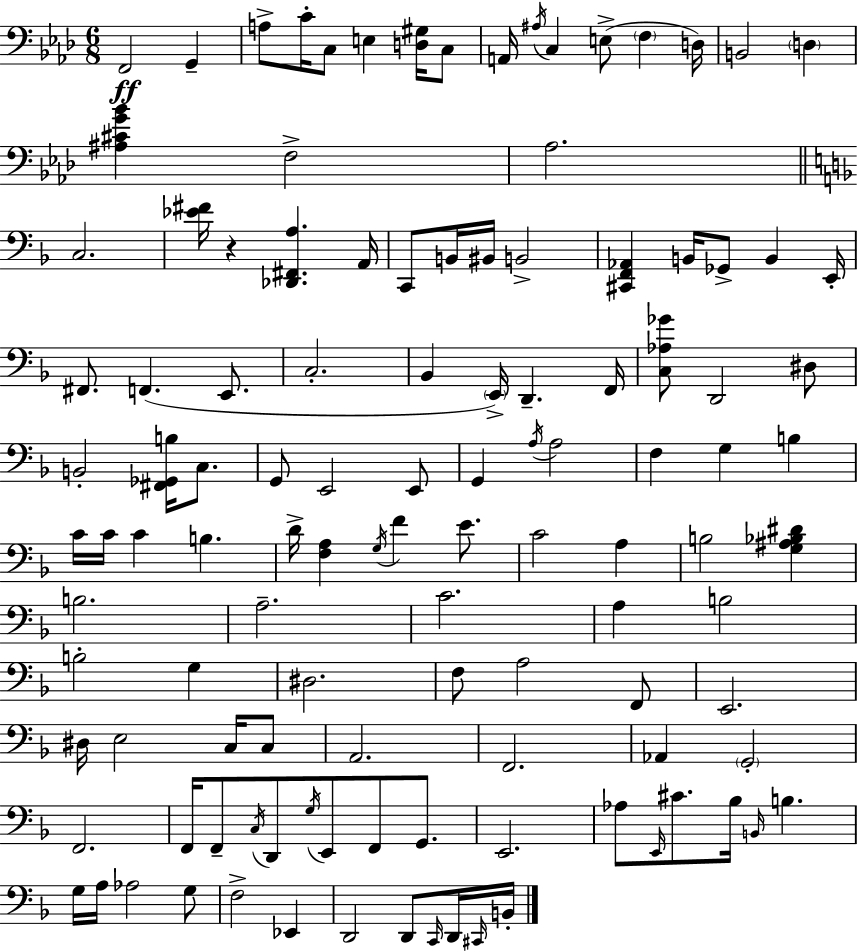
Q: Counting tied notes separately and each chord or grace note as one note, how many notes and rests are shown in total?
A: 117